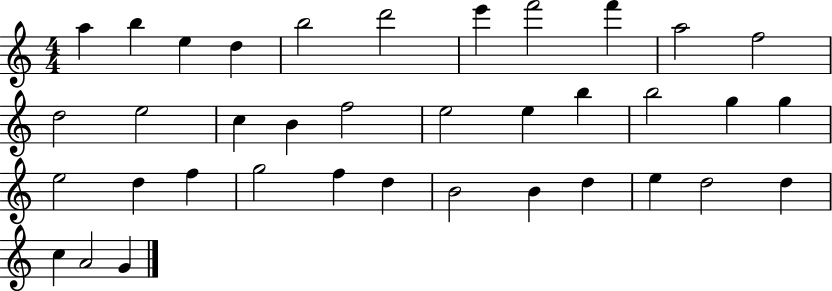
A5/q B5/q E5/q D5/q B5/h D6/h E6/q F6/h F6/q A5/h F5/h D5/h E5/h C5/q B4/q F5/h E5/h E5/q B5/q B5/h G5/q G5/q E5/h D5/q F5/q G5/h F5/q D5/q B4/h B4/q D5/q E5/q D5/h D5/q C5/q A4/h G4/q